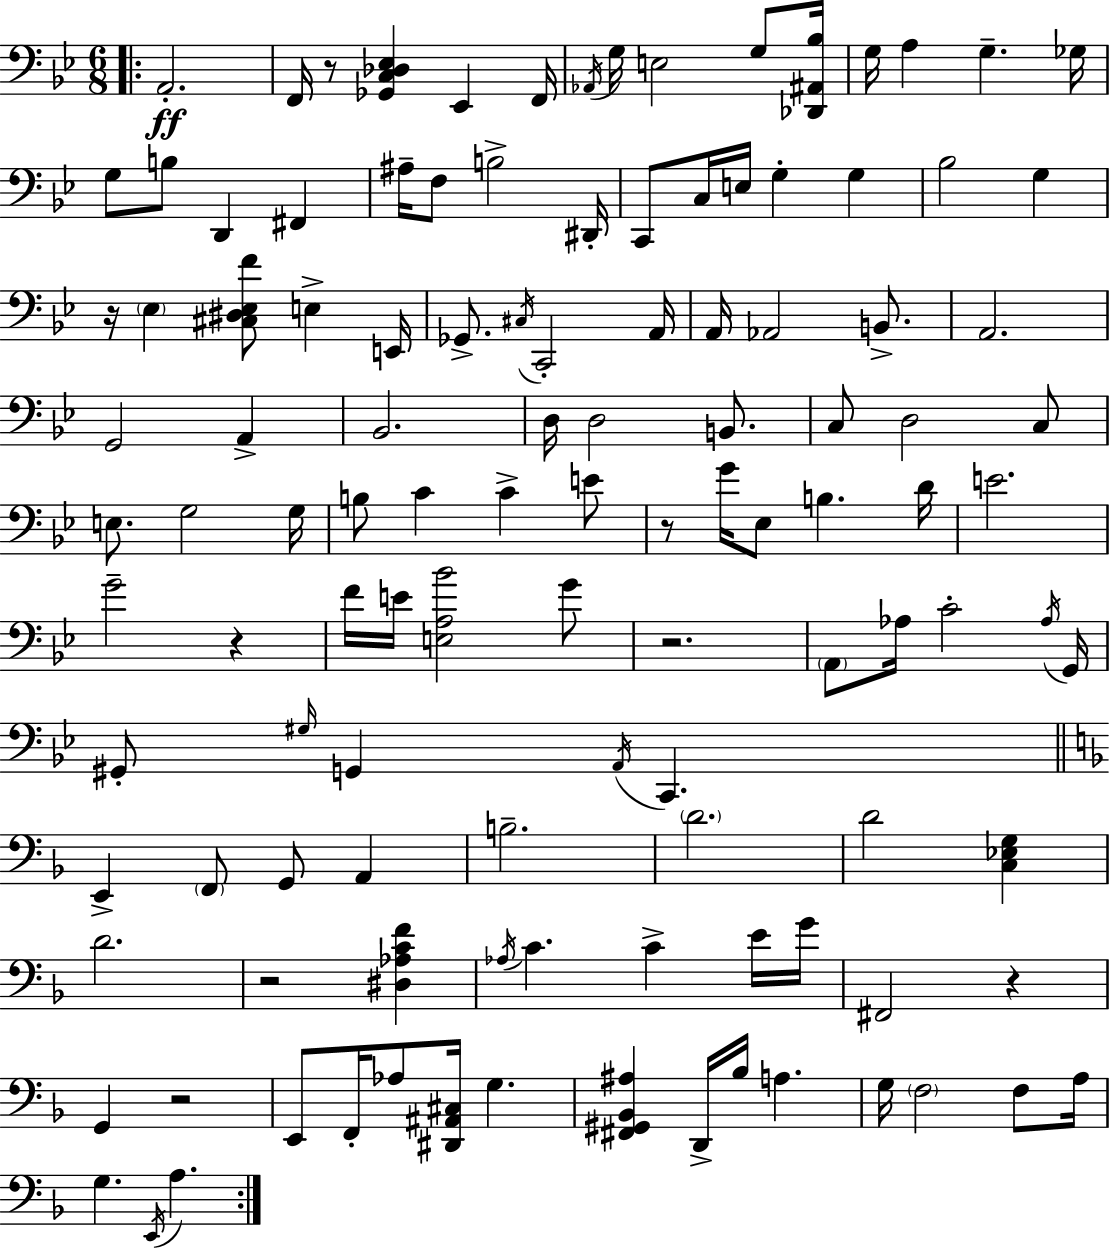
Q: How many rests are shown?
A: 8